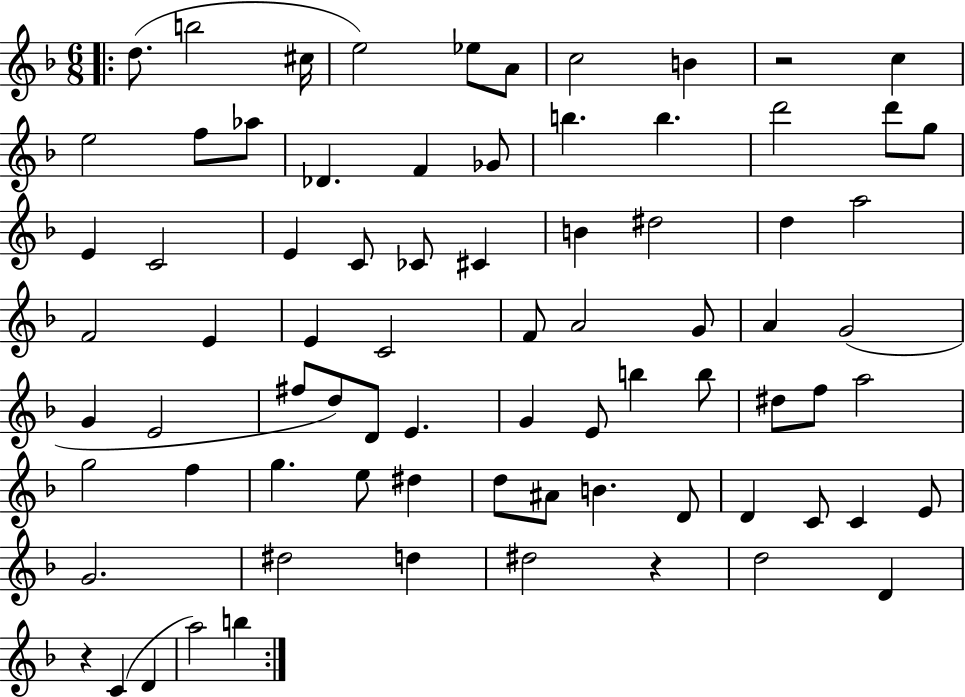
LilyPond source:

{
  \clef treble
  \numericTimeSignature
  \time 6/8
  \key f \major
  \repeat volta 2 { \bar ".|:" d''8.( b''2 cis''16 | e''2) ees''8 a'8 | c''2 b'4 | r2 c''4 | \break e''2 f''8 aes''8 | des'4. f'4 ges'8 | b''4. b''4. | d'''2 d'''8 g''8 | \break e'4 c'2 | e'4 c'8 ces'8 cis'4 | b'4 dis''2 | d''4 a''2 | \break f'2 e'4 | e'4 c'2 | f'8 a'2 g'8 | a'4 g'2( | \break g'4 e'2 | fis''8 d''8) d'8 e'4. | g'4 e'8 b''4 b''8 | dis''8 f''8 a''2 | \break g''2 f''4 | g''4. e''8 dis''4 | d''8 ais'8 b'4. d'8 | d'4 c'8 c'4 e'8 | \break g'2. | dis''2 d''4 | dis''2 r4 | d''2 d'4 | \break r4 c'4( d'4 | a''2) b''4 | }
}